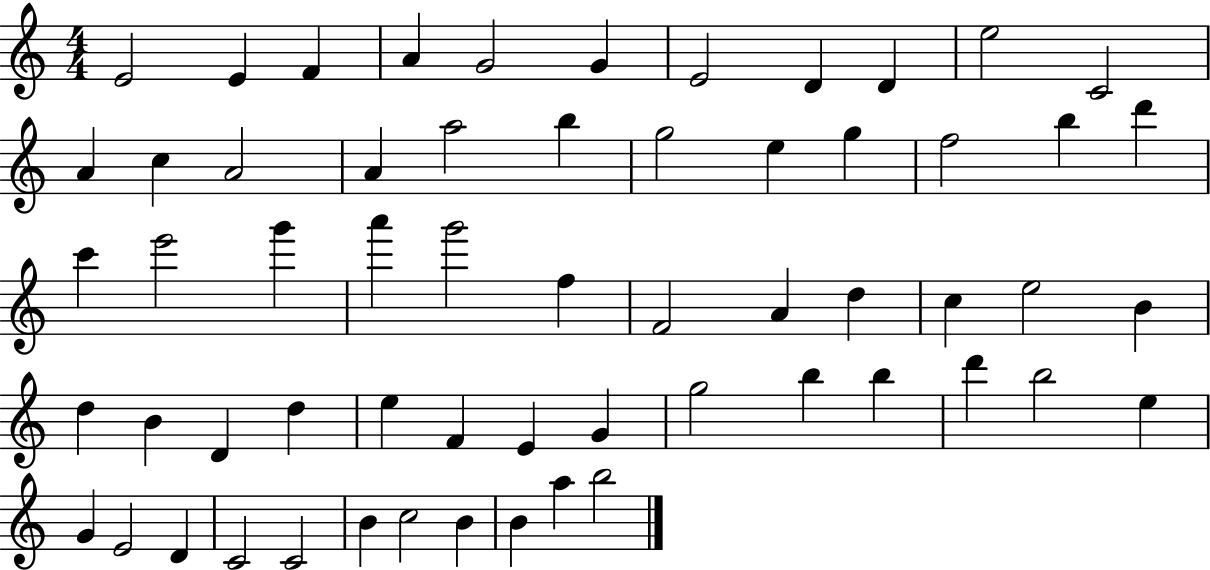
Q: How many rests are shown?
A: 0